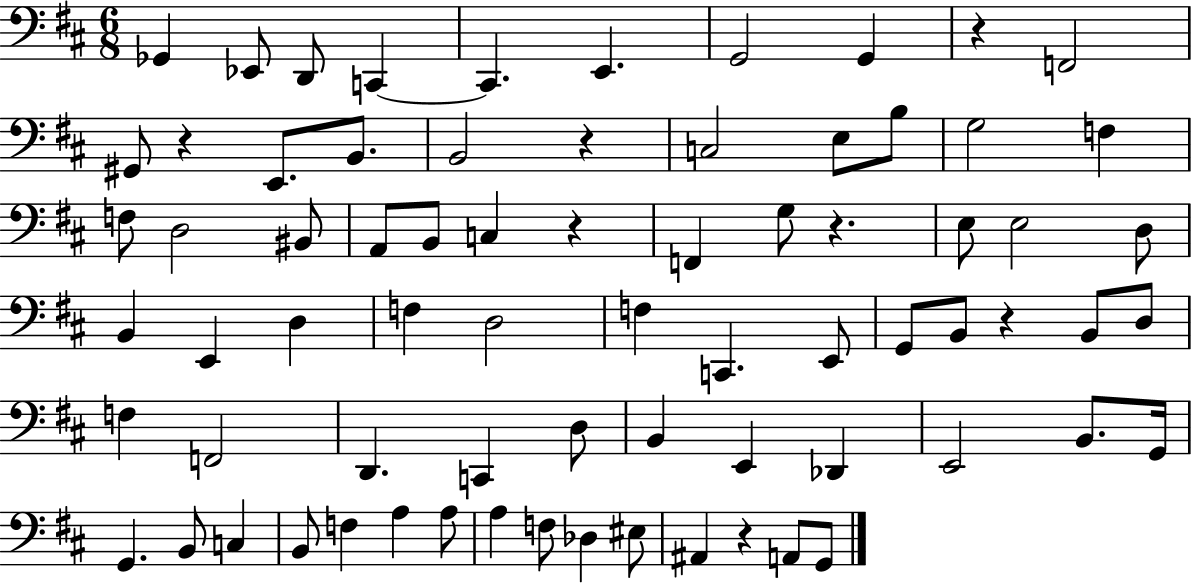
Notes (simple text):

Gb2/q Eb2/e D2/e C2/q C2/q. E2/q. G2/h G2/q R/q F2/h G#2/e R/q E2/e. B2/e. B2/h R/q C3/h E3/e B3/e G3/h F3/q F3/e D3/h B#2/e A2/e B2/e C3/q R/q F2/q G3/e R/q. E3/e E3/h D3/e B2/q E2/q D3/q F3/q D3/h F3/q C2/q. E2/e G2/e B2/e R/q B2/e D3/e F3/q F2/h D2/q. C2/q D3/e B2/q E2/q Db2/q E2/h B2/e. G2/s G2/q. B2/e C3/q B2/e F3/q A3/q A3/e A3/q F3/e Db3/q E#3/e A#2/q R/q A2/e G2/e